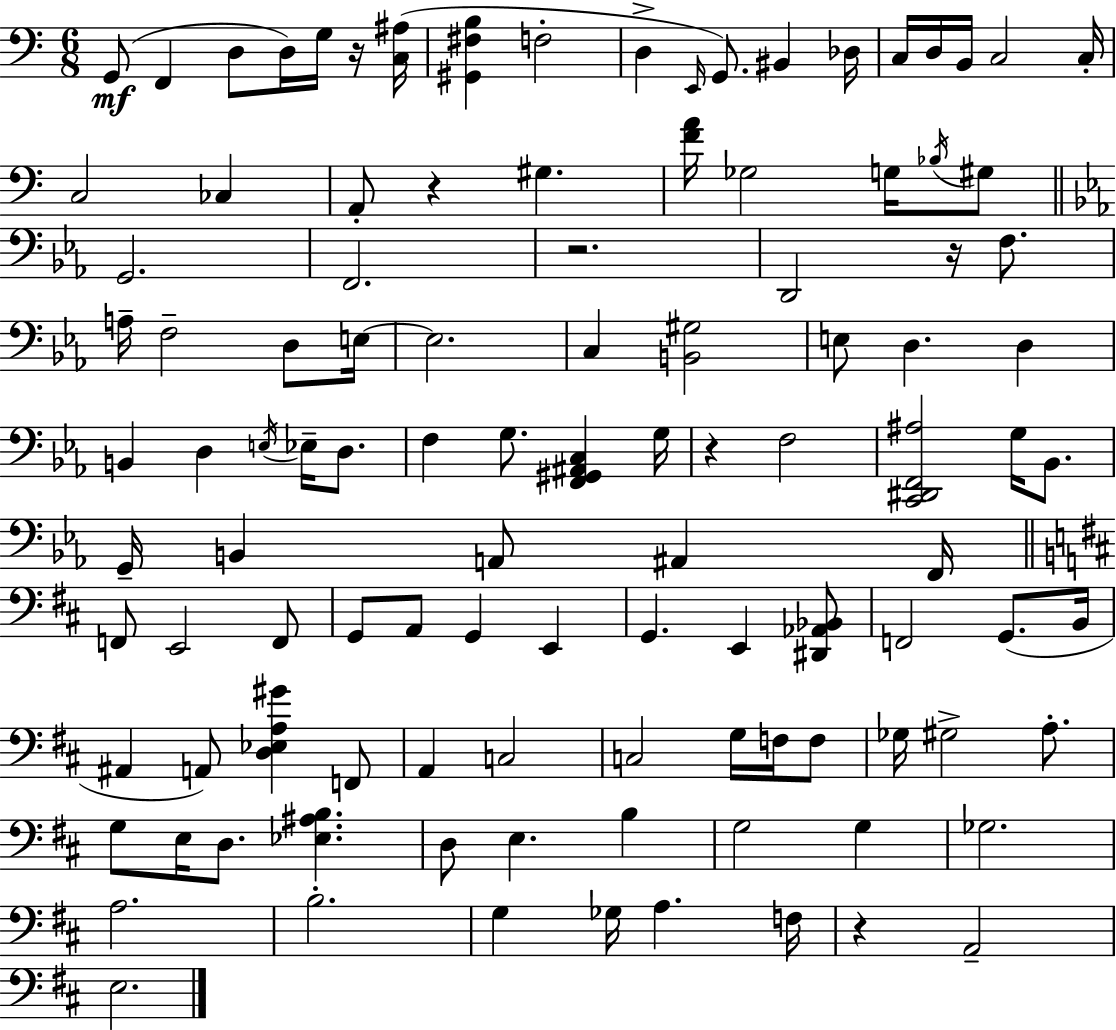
G2/e F2/q D3/e D3/s G3/s R/s [C3,A#3]/s [G#2,F#3,B3]/q F3/h D3/q {E2/s} G2/e. B#2/q Db3/s C3/s D3/s B2/s C3/h C3/s C3/h Cb3/q A2/e R/q G#3/q. [F4,A4]/s Gb3/h G3/s {Bb3/s} G#3/e G2/h. F2/h. R/h. D2/h R/s F3/e. A3/s F3/h D3/e E3/s E3/h. C3/q [B2,G#3]/h E3/e D3/q. D3/q B2/q D3/q {E3/s} Eb3/s D3/e. F3/q G3/e. [F2,G#2,A#2,C3]/q G3/s R/q F3/h [C2,D#2,F2,A#3]/h G3/s Bb2/e. G2/s B2/q A2/e A#2/q F2/s F2/e E2/h F2/e G2/e A2/e G2/q E2/q G2/q. E2/q [D#2,Ab2,Bb2]/e F2/h G2/e. B2/s A#2/q A2/e [D3,Eb3,A3,G#4]/q F2/e A2/q C3/h C3/h G3/s F3/s F3/e Gb3/s G#3/h A3/e. G3/e E3/s D3/e. [Eb3,A#3,B3]/q. D3/e E3/q. B3/q G3/h G3/q Gb3/h. A3/h. B3/h. G3/q Gb3/s A3/q. F3/s R/q A2/h E3/h.